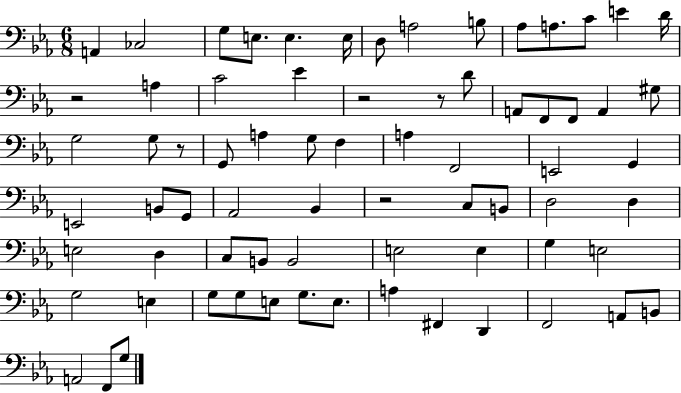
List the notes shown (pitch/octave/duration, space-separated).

A2/q Cb3/h G3/e E3/e. E3/q. E3/s D3/e A3/h B3/e Ab3/e A3/e. C4/e E4/q D4/s R/h A3/q C4/h Eb4/q R/h R/e D4/e A2/e F2/e F2/e A2/q G#3/e G3/h G3/e R/e G2/e A3/q G3/e F3/q A3/q F2/h E2/h G2/q E2/h B2/e G2/e Ab2/h Bb2/q R/h C3/e B2/e D3/h D3/q E3/h D3/q C3/e B2/e B2/h E3/h E3/q G3/q E3/h G3/h E3/q G3/e G3/e E3/e G3/e. E3/e. A3/q F#2/q D2/q F2/h A2/e B2/e A2/h F2/e G3/e